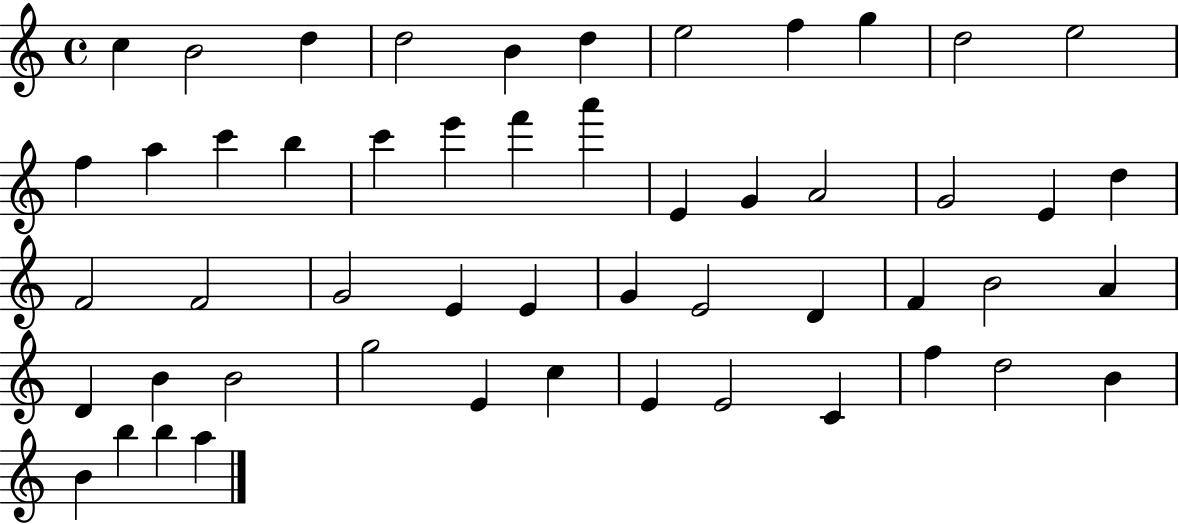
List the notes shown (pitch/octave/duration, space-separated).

C5/q B4/h D5/q D5/h B4/q D5/q E5/h F5/q G5/q D5/h E5/h F5/q A5/q C6/q B5/q C6/q E6/q F6/q A6/q E4/q G4/q A4/h G4/h E4/q D5/q F4/h F4/h G4/h E4/q E4/q G4/q E4/h D4/q F4/q B4/h A4/q D4/q B4/q B4/h G5/h E4/q C5/q E4/q E4/h C4/q F5/q D5/h B4/q B4/q B5/q B5/q A5/q